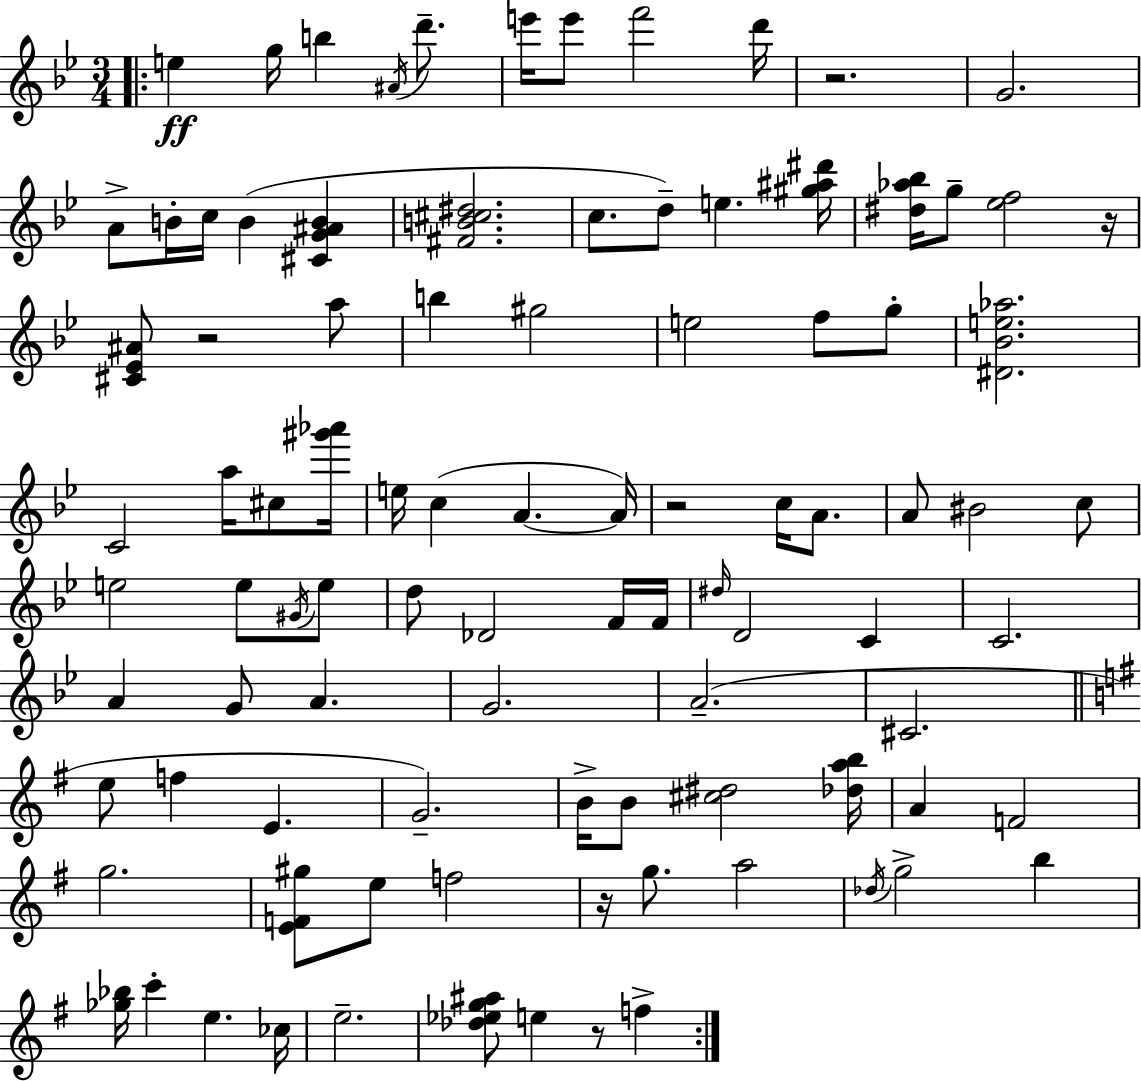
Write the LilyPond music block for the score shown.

{
  \clef treble
  \numericTimeSignature
  \time 3/4
  \key bes \major
  \repeat volta 2 { \bar ".|:" e''4\ff g''16 b''4 \acciaccatura { ais'16 } d'''8.-- | e'''16 e'''8 f'''2 d'''16 | r2. | g'2. | \break a'8-> b'16-. c''16 b'4( <cis' g' ais' b'>4 | <fis' b' cis'' dis''>2. | c''8. d''8--) e''4. <gis'' ais'' dis'''>16 | <dis'' aes'' bes''>16 g''8-- <ees'' f''>2 r16 | \break <cis' ees' ais'>8 r2 a''8 | b''4 gis''2 | e''2 f''8 g''8-. | <dis' bes' e'' aes''>2. | \break c'2 a''16 cis''8 <gis''' aes'''>16 | e''16 c''4( a'4.~ a'16) | r2 c''16 a'8. | a'8 bis'2 c''8 | \break e''2 e''8 \acciaccatura { gis'16 } e''8 | d''8 des'2 f'16 f'16 | \grace { dis''16 } d'2 c'4 | c'2. | \break a'4 g'8 a'4. | g'2. | a'2.--( | cis'2. | \break \bar "||" \break \key e \minor e''8 f''4 e'4. | g'2.--) | b'16-> b'8 <cis'' dis''>2 <des'' a'' b''>16 | a'4 f'2 | \break g''2. | <e' f' gis''>8 e''8 f''2 | r16 g''8. a''2 | \acciaccatura { des''16 } g''2-> b''4 | \break <ges'' bes''>16 c'''4-. e''4. ces''16 | e''2.-- | <des'' ees'' g'' ais''>8 e''4 r8 f''4-> | }
}